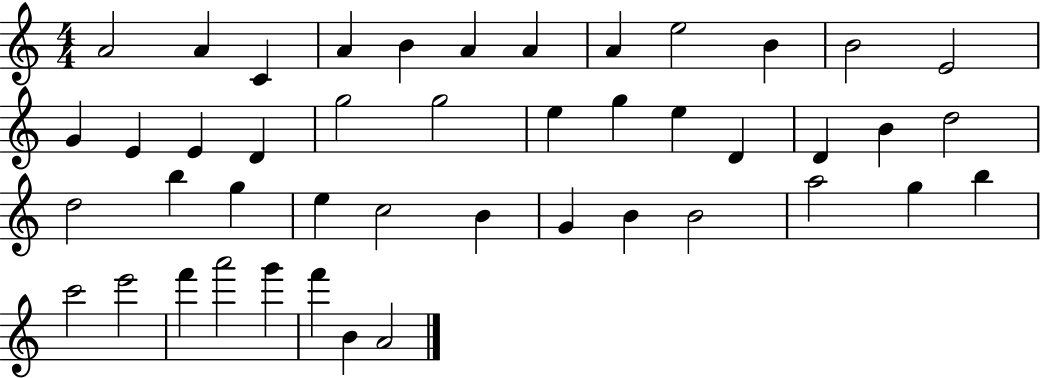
X:1
T:
M:4/4
L:1/8
K:C
A4 A2 C2 | A2 B2 A2 A2 | A2 e4 B2 | B4 E4 |
G2 E2 E2 D2 | g4 g4 | e2 g2 e2 D2 | D2 B2 d4 |
d4 b2 g2 | e2 c4 B2 | G2 B2 B4 | a4 g2 b2 |
c'4 e'4 | f'2 a'4 g'2 | f'2 B2 A4 |]